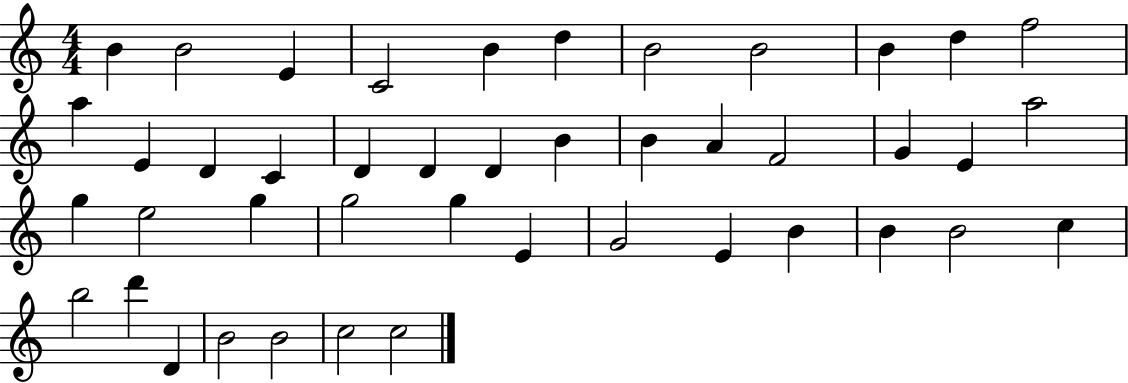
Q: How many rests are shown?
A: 0